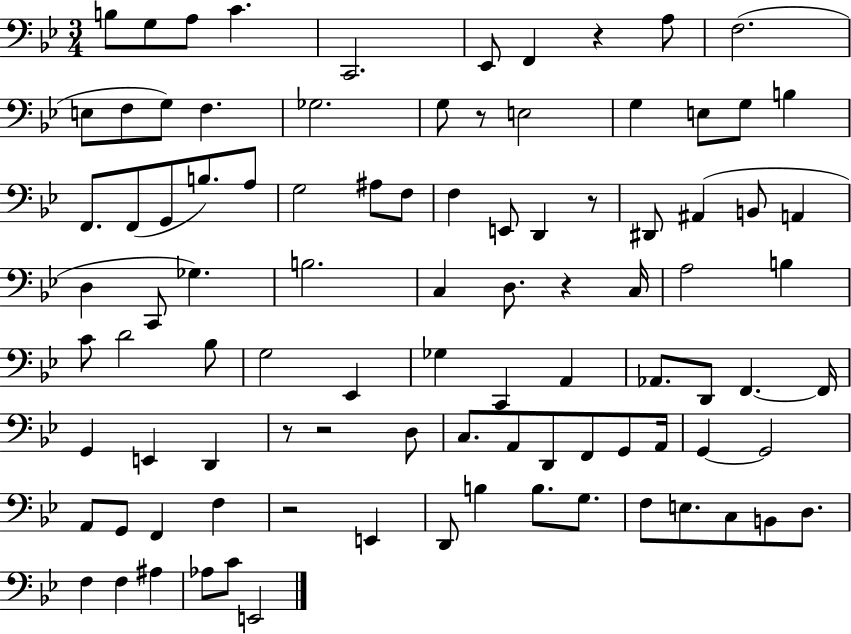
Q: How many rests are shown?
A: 7